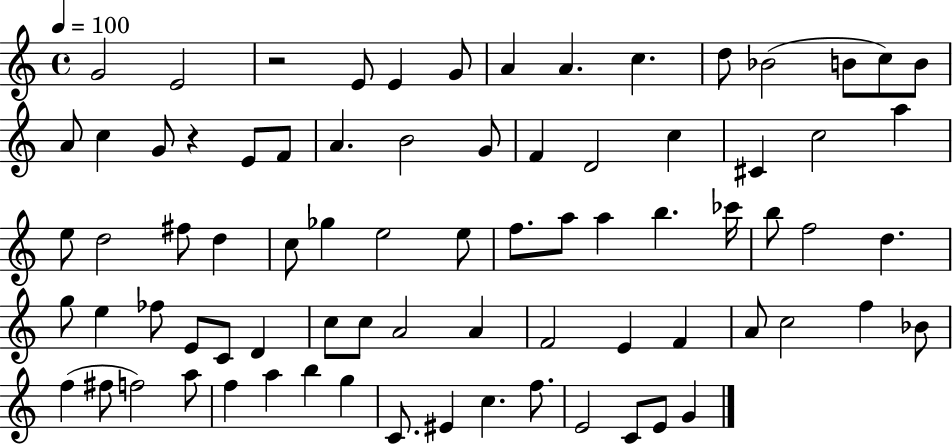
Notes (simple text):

G4/h E4/h R/h E4/e E4/q G4/e A4/q A4/q. C5/q. D5/e Bb4/h B4/e C5/e B4/e A4/e C5/q G4/e R/q E4/e F4/e A4/q. B4/h G4/e F4/q D4/h C5/q C#4/q C5/h A5/q E5/e D5/h F#5/e D5/q C5/e Gb5/q E5/h E5/e F5/e. A5/e A5/q B5/q. Cb6/s B5/e F5/h D5/q. G5/e E5/q Fb5/e E4/e C4/e D4/q C5/e C5/e A4/h A4/q F4/h E4/q F4/q A4/e C5/h F5/q Bb4/e F5/q F#5/e F5/h A5/e F5/q A5/q B5/q G5/q C4/e. E#4/q C5/q. F5/e. E4/h C4/e E4/e G4/q